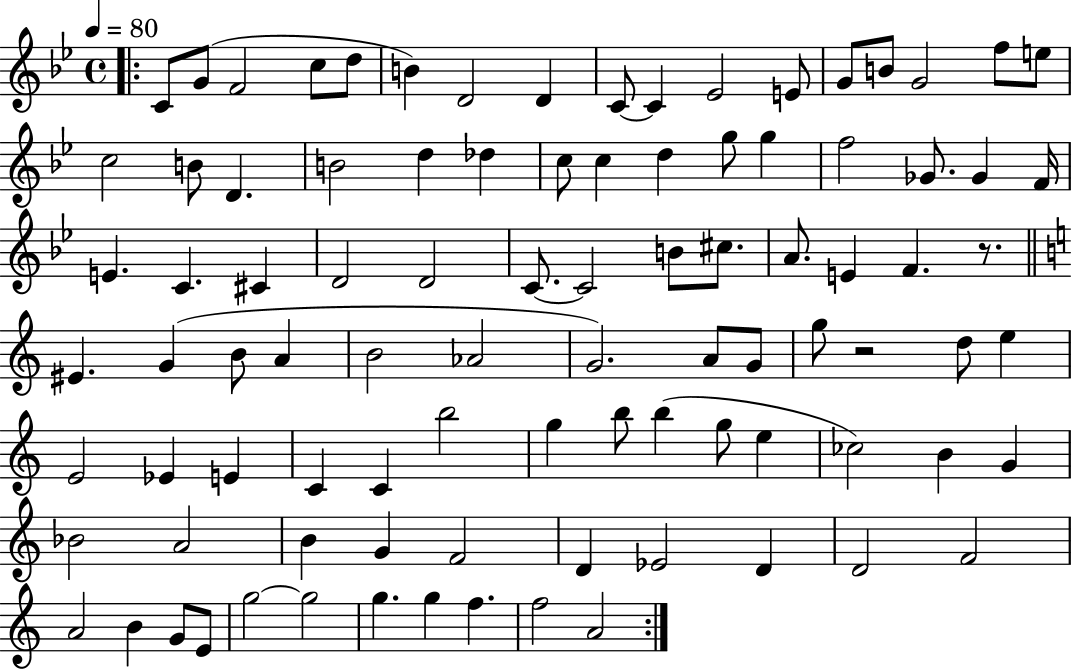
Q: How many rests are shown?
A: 2